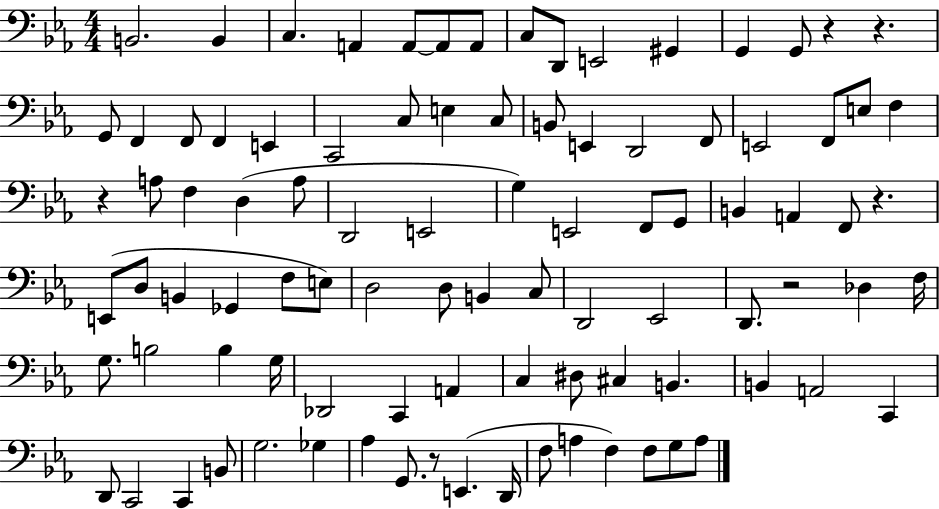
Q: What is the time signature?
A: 4/4